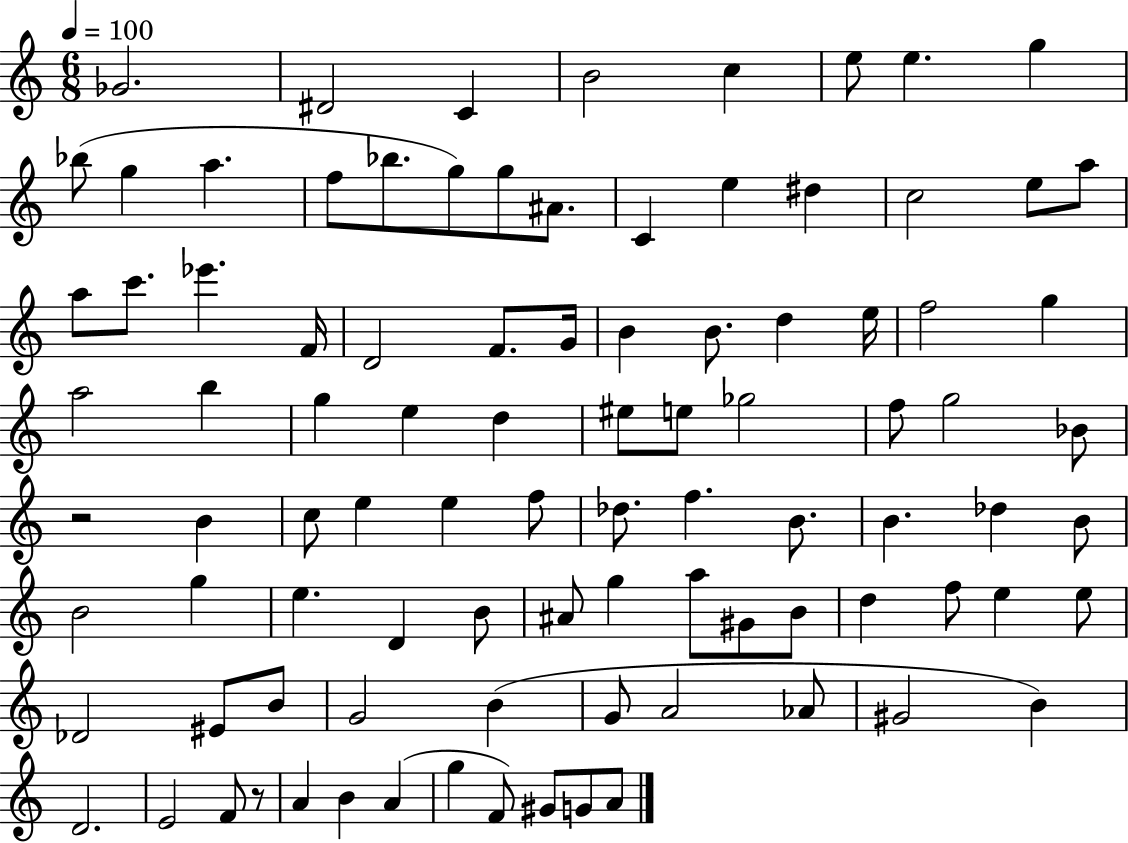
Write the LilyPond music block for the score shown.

{
  \clef treble
  \numericTimeSignature
  \time 6/8
  \key c \major
  \tempo 4 = 100
  ges'2. | dis'2 c'4 | b'2 c''4 | e''8 e''4. g''4 | \break bes''8( g''4 a''4. | f''8 bes''8. g''8) g''8 ais'8. | c'4 e''4 dis''4 | c''2 e''8 a''8 | \break a''8 c'''8. ees'''4. f'16 | d'2 f'8. g'16 | b'4 b'8. d''4 e''16 | f''2 g''4 | \break a''2 b''4 | g''4 e''4 d''4 | eis''8 e''8 ges''2 | f''8 g''2 bes'8 | \break r2 b'4 | c''8 e''4 e''4 f''8 | des''8. f''4. b'8. | b'4. des''4 b'8 | \break b'2 g''4 | e''4. d'4 b'8 | ais'8 g''4 a''8 gis'8 b'8 | d''4 f''8 e''4 e''8 | \break des'2 eis'8 b'8 | g'2 b'4( | g'8 a'2 aes'8 | gis'2 b'4) | \break d'2. | e'2 f'8 r8 | a'4 b'4 a'4( | g''4 f'8) gis'8 g'8 a'8 | \break \bar "|."
}